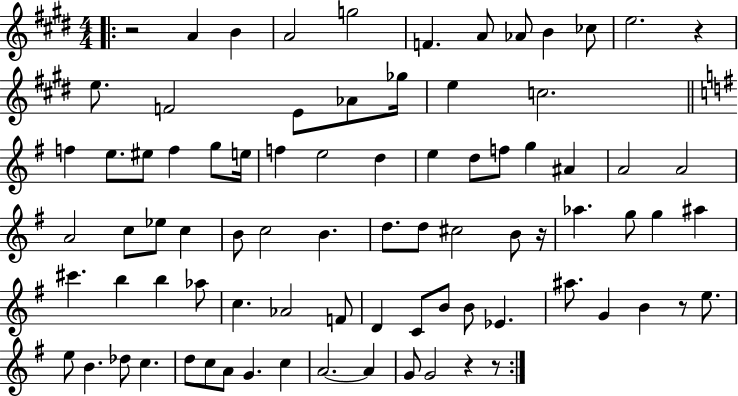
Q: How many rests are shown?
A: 6